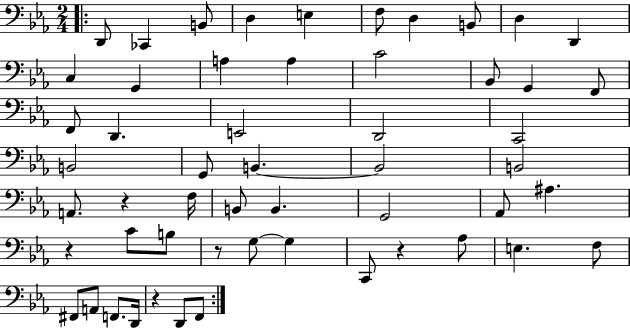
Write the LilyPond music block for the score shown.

{
  \clef bass
  \numericTimeSignature
  \time 2/4
  \key ees \major
  \repeat volta 2 { \bar ".|:" d,8 ces,4 b,8 | d4 e4 | f8 d4 b,8 | d4 d,4 | \break c4 g,4 | a4 a4 | c'2 | bes,8 g,4 f,8 | \break f,8 d,4. | e,2 | d,2 | c,2 | \break b,2 | g,8 b,4.~ | b,2 | b,2 | \break a,8. r4 f16 | b,8 b,4. | g,2 | aes,8 ais4. | \break r4 c'8 b8 | r8 g8~ g4 | c,8 r4 aes8 | e4. f8 | \break fis,8 a,8 f,8. d,16 | r4 d,8 f,8 | }
}